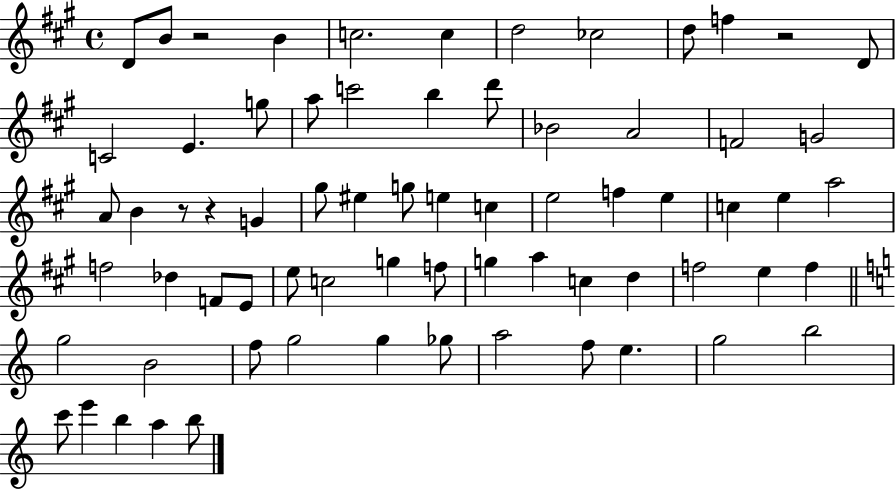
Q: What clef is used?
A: treble